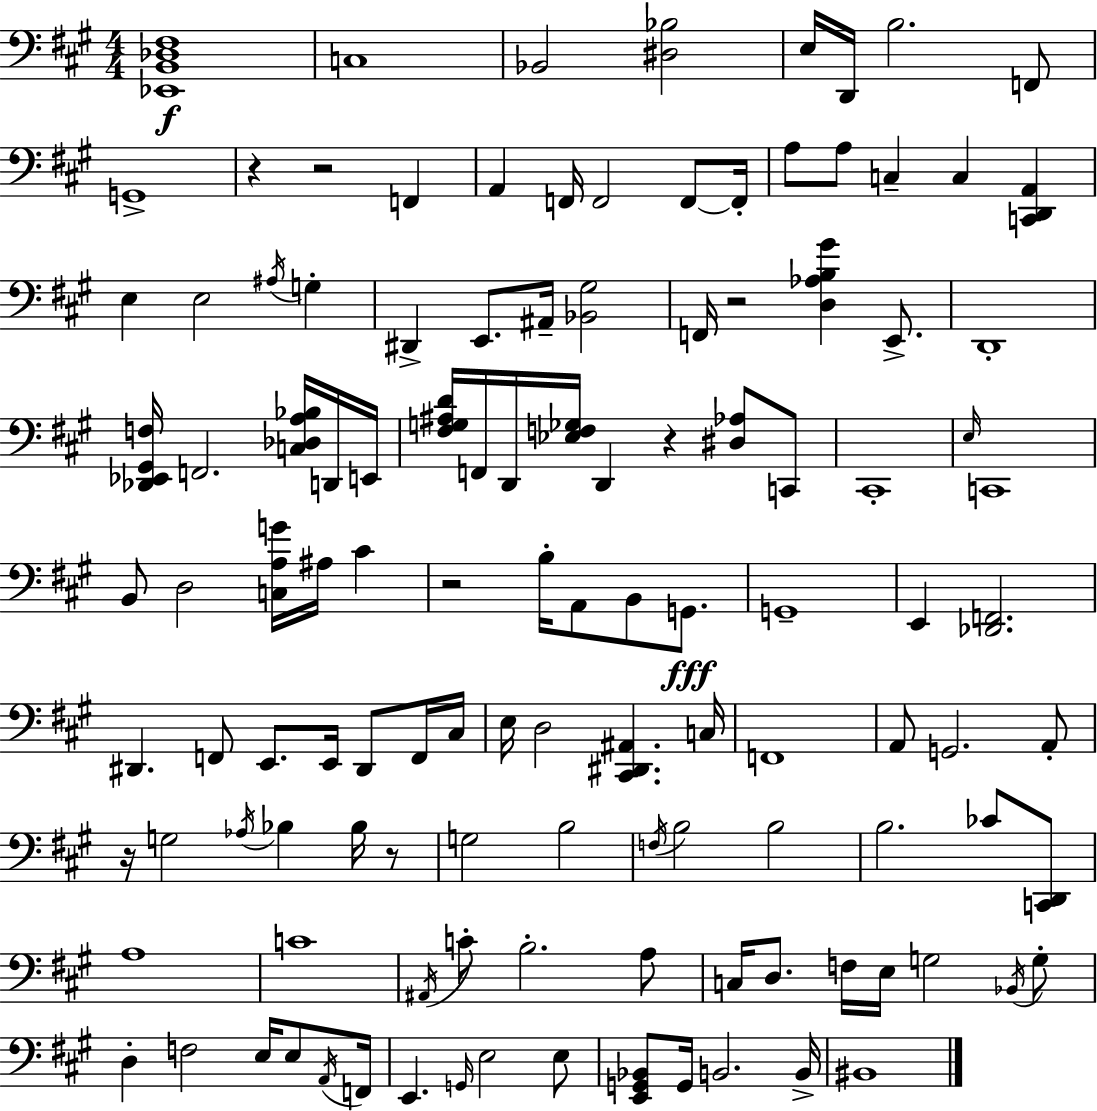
[Eb2,B2,Db3,F#3]/w C3/w Bb2/h [D#3,Bb3]/h E3/s D2/s B3/h. F2/e G2/w R/q R/h F2/q A2/q F2/s F2/h F2/e F2/s A3/e A3/e C3/q C3/q [C2,D2,A2]/q E3/q E3/h {A#3/s} G3/q D#2/q E2/e. A#2/s [Bb2,G#3]/h F2/s R/h [D3,Ab3,B3,G#4]/q E2/e. D2/w [Db2,Eb2,G#2,F3]/s F2/h. [C3,Db3,A3,Bb3]/s D2/s E2/s [F#3,G3,A#3,D4]/s F2/s D2/s [Eb3,F3,Gb3]/s D2/q R/q [D#3,Ab3]/e C2/e C#2/w {E3/s} C2/w B2/e D3/h [C3,A3,G4]/s A#3/s C#4/q R/h B3/s A2/e B2/e G2/e. G2/w E2/q [Db2,F2]/h. D#2/q. F2/e E2/e. E2/s D#2/e F2/s C#3/s E3/s D3/h [C#2,D#2,A#2]/q. C3/s F2/w A2/e G2/h. A2/e R/s G3/h {Ab3/s} Bb3/q Bb3/s R/e G3/h B3/h {F3/s} B3/h B3/h B3/h. Cb4/e [C2,D2]/e A3/w C4/w {A#2/s} C4/e B3/h. A3/e C3/s D3/e. F3/s E3/s G3/h {Bb2/s} G3/e D3/q F3/h E3/s E3/e {A2/s} F2/s E2/q. {G2/s} E3/h E3/e [E2,G2,Bb2]/e G2/s B2/h. B2/s B#2/w